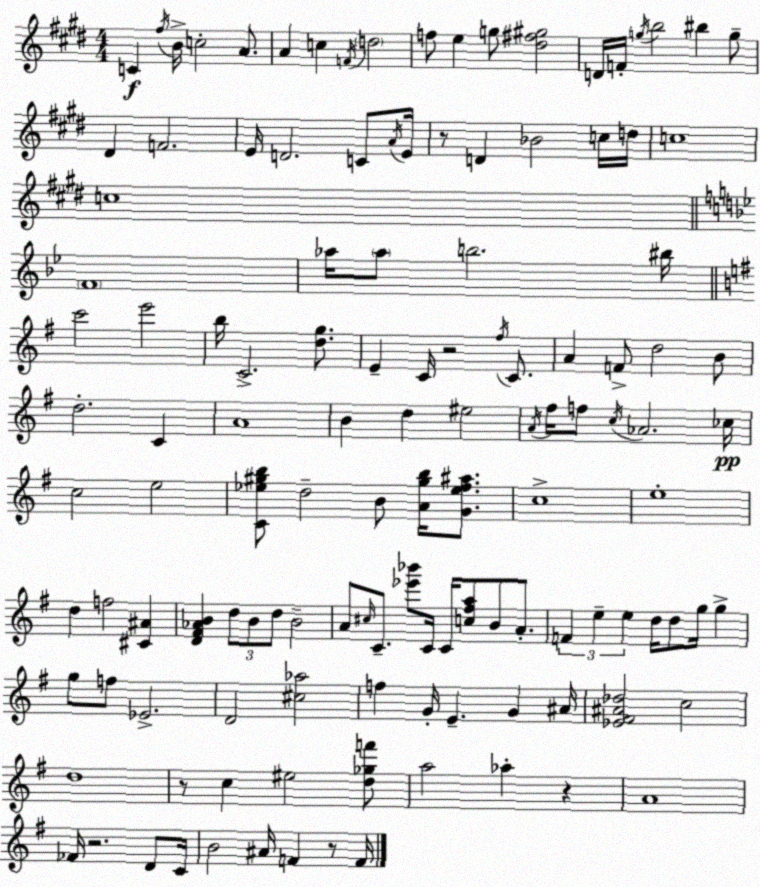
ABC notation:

X:1
T:
M:4/4
L:1/8
K:E
!f!=C2 {/f/2} !accent!B/2 .=c4 A3/2 | A2 =c2 {/=F/2} =d4 | =f e2 =g [d^f^g]4 | =D/2 .=F/2 {/=g/2} b4 ^b2 !tenuto!=g |
D2 =F6 | E/2 =D6 =C {/A/2} E/2 | z =D2 _B4 =c/2 =d/2 | =c8 |
=c8 ||
K:Gm
F8 | _a/2 _a =b6 ^b/2 ||
K:G
c'4 e'4 | b/2 !accent!C6 [dg]3/2 | !tenuto!E2 C/2 z4 {/f/2} C3/2 | A2 !accent!=F d4 B |
.d6 C2 | A8 | B2 d2 ^e4 | {/A/2} f/2 =f {/c/2} _A6 !pp!_c/2 |
c4 e4 | [C_e^gb] !tenuto!d4 B [A^gb]/2 [=G_ef^a]3/2 | !accent!c8 | .e8 |
d2 =f4 [^C^A]2 | [DF_AB]2 (3d B d !tenuto!B4 | A {^c/2} !tenuto!=C3/2 [_e'_b'] =C/2 =C/2 [=cfa] =B .A3/2 | (3=F2 !tenuto!e2 e2 d/2 d g/2 !accent!g2 |
g =f !accent!_E6 | D4 [^c_a]4 | =f2 .G/2 !tenuto!E3 G2 ^A/2 | [_EF^A_d]4 c4 |
d8 | z c2 ^e4 [d_g=f'] | a4 ._a2 z2 | A8 |
_F/2 z6 D C/2 | B4 ^A/2 =F2 z =F/2 |]